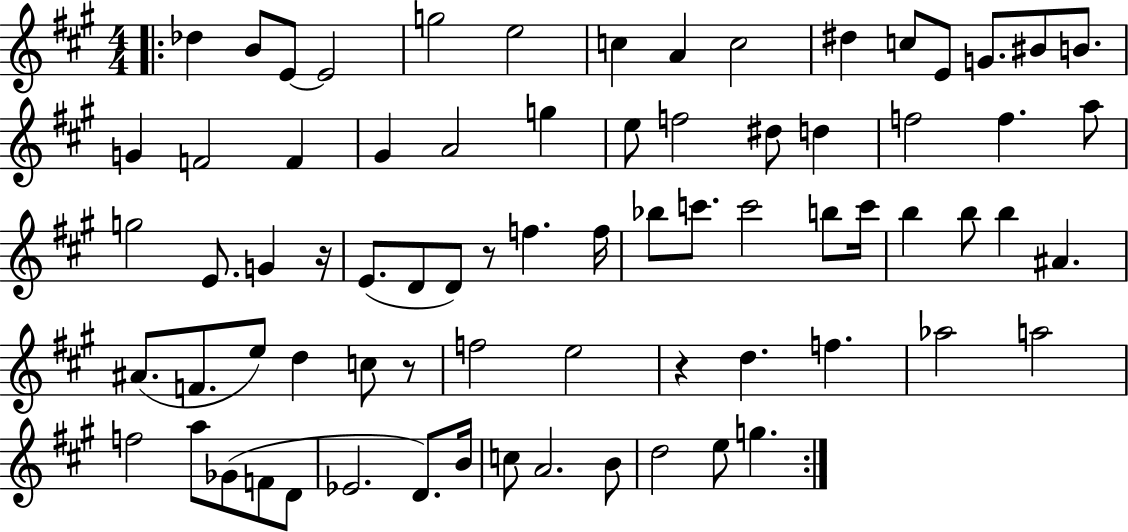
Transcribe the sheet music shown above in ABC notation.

X:1
T:
M:4/4
L:1/8
K:A
|: _d2 B E- E4 | =g4 e4 | =c2 A2 =c4 | ^d2 =c E =G3/2 ^B =B3/2 |
=G2 =F4 =F2 | G2 A4 =g2 | e =f4 ^d =d2 | =f4 =f3 a |
=g4 E3/2 =G2 z/2 | (E3/2 D D) z =f3 =f/2 | _b =c'3/2 =c'4 =b =c'/2 | b2 b b2 ^A3 |
(^A3/2 =F3/2 e) d2 =c z | =f4 e4 | z2 d3 =f3 | _a4 =a4 |
=f4 a (_G =F D | _E6 D3/2) B/2 | =c A6 B | d4 e =g3 :|